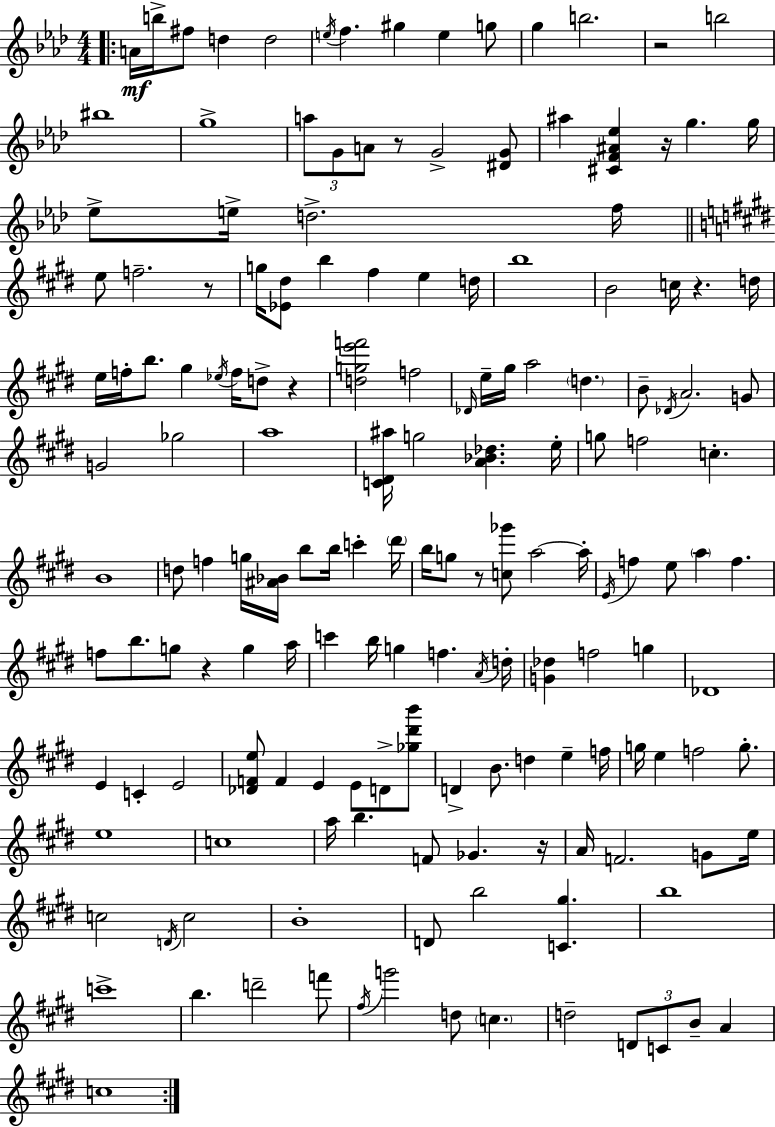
{
  \clef treble
  \numericTimeSignature
  \time 4/4
  \key f \minor
  \repeat volta 2 { \bar ".|:" a'16\mf b''16-> fis''8 d''4 d''2 | \acciaccatura { e''16 } f''4. gis''4 e''4 g''8 | g''4 b''2. | r2 b''2 | \break bis''1 | g''1-> | \tuplet 3/2 { a''8 g'8 a'8 } r8 g'2-> <dis' g'>8 | ais''4 <cis' f' ais' ees''>4 r16 g''4. g''16 | \break ees''8-> e''16-> d''2.-> f''16 | \bar "||" \break \key e \major e''8 f''2.-- r8 | g''16 <ees' dis''>8 b''4 fis''4 e''4 d''16 | b''1 | b'2 c''16 r4. d''16 | \break e''16 f''16-. b''8. gis''4 \acciaccatura { ees''16 } f''16 d''8-> r4 | <d'' g'' e''' f'''>2 f''2 | \grace { des'16 } e''16-- gis''16 a''2 \parenthesize d''4. | b'8-- \acciaccatura { des'16 } a'2. g'8 | \break g'2 ges''2 | a''1 | <c' dis' ais''>16 g''2 <a' bes' des''>4. e''16-. | g''8 f''2 c''4.-. | \break b'1 | d''8 f''4 g''16 <ais' bes'>16 b''8 b''16 c'''4-. \parenthesize dis'''16 | b''16 g''8 r8 <c'' ges'''>8 a''2~ a''16-. | \acciaccatura { e'16 } f''4 e''8 \parenthesize a''4 f''4. | \break f''8 b''8. g''8 r4 g''4 a''16 | c'''4 b''16 g''4 f''4. \acciaccatura { a'16 } d''16-. | <g' des''>4 f''2 g''4 | des'1 | \break e'4 c'4-. e'2 | <des' f' e''>8 f'4 e'4 e'8 d'8-> <ges'' dis''' b'''>8 | d'4-> b'8. d''4 e''4-- f''16 | g''16 e''4 f''2 g''8.-. | \break e''1 | c''1 | a''16 b''4. f'8 ges'4. r16 | a'16 f'2. g'8 e''16 | \break c''2 \acciaccatura { d'16 } c''2 | b'1-. | d'8 b''2 <c' gis''>4. | b''1 | \break c'''1-> | b''4. d'''2-- f'''8 | \acciaccatura { fis''16 } g'''2 d''8 \parenthesize c''4. | d''2-- \tuplet 3/2 { d'8 c'8 b'8-- } a'4 | \break c''1 | }
}